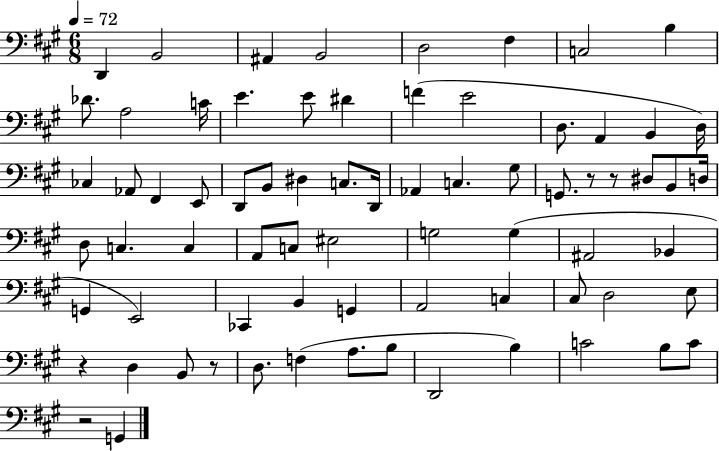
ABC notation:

X:1
T:
M:6/8
L:1/8
Q:1/4=72
K:A clef=bass
D,,2 B,,4 | ^A,,2 B,,4 | D,4 F,2 | =C,4 B,2 |
_D3/2 A,4 =C/2 | E3 E ^D2 | (=F2 E4 | D,3/2 A,,2 B,,2 D,/2) |
_C,2 _A,, F,,2 E,, | D,, B,, ^D,2 =C,3/2 =D,,/2 | _A,,2 =C,3 G, | =G,,3/2 z z ^D, B,, =D,/2 |
D, =C,3 =C,2 | A,, =C, ^E,4 | =G,4 (=G,2 | ^A,,4 _B,,2 |
=G,,2 E,,4) | _C,,2 B,,2 =G,,2 | A,,4 =C,2 | C, D,4 E, |
z2 D,2 B,, z | D,3/2 (=F,2 A,3/2 B, | D,,4 B,2) | =C4 B, =C |
z4 =G,,2 |]